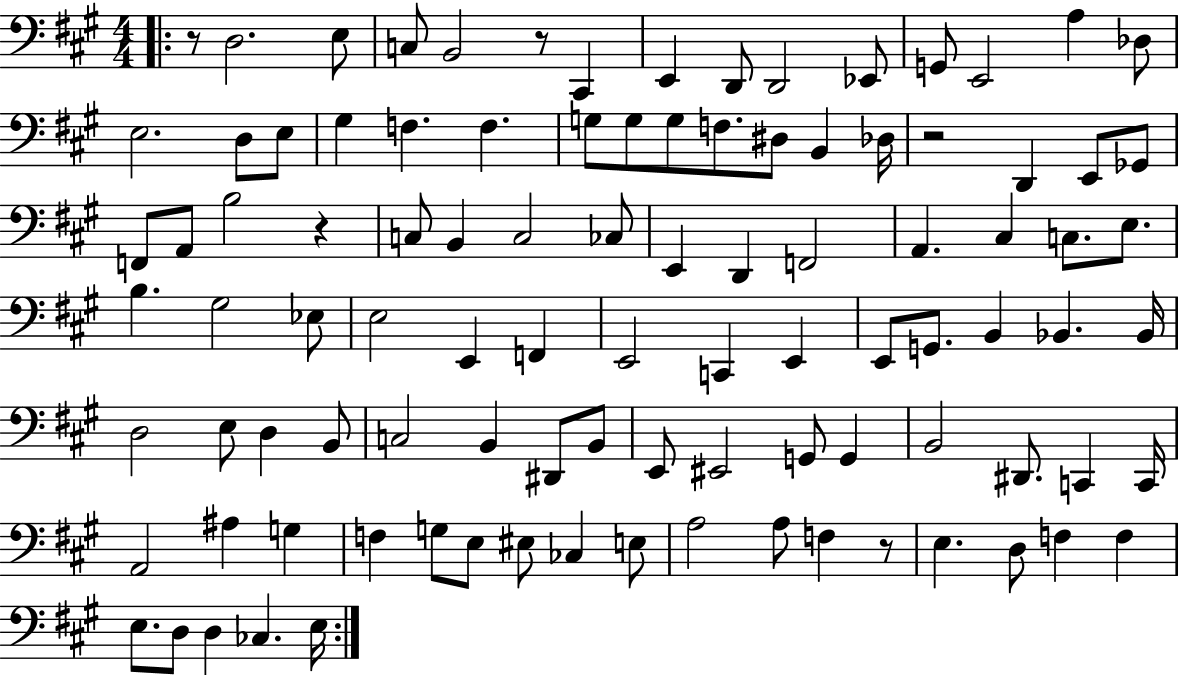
{
  \clef bass
  \numericTimeSignature
  \time 4/4
  \key a \major
  \repeat volta 2 { \bar ".|:" r8 d2. e8 | c8 b,2 r8 cis,4 | e,4 d,8 d,2 ees,8 | g,8 e,2 a4 des8 | \break e2. d8 e8 | gis4 f4. f4. | g8 g8 g8 f8. dis8 b,4 des16 | r2 d,4 e,8 ges,8 | \break f,8 a,8 b2 r4 | c8 b,4 c2 ces8 | e,4 d,4 f,2 | a,4. cis4 c8. e8. | \break b4. gis2 ees8 | e2 e,4 f,4 | e,2 c,4 e,4 | e,8 g,8. b,4 bes,4. bes,16 | \break d2 e8 d4 b,8 | c2 b,4 dis,8 b,8 | e,8 eis,2 g,8 g,4 | b,2 dis,8. c,4 c,16 | \break a,2 ais4 g4 | f4 g8 e8 eis8 ces4 e8 | a2 a8 f4 r8 | e4. d8 f4 f4 | \break e8. d8 d4 ces4. e16 | }
}